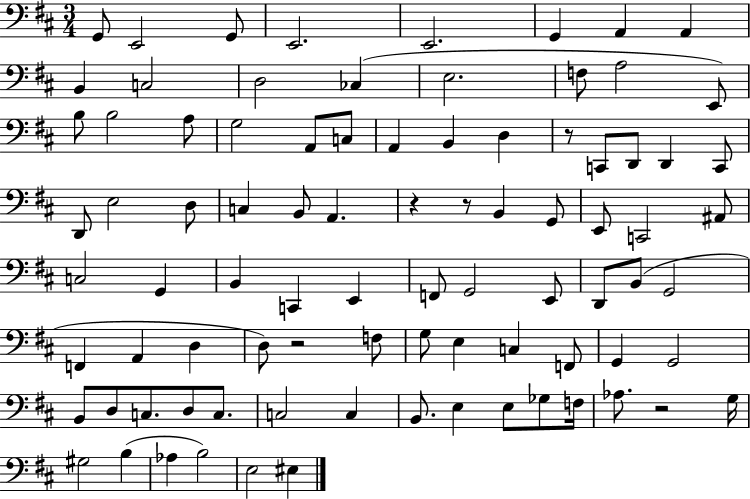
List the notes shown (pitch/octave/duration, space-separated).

G2/e E2/h G2/e E2/h. E2/h. G2/q A2/q A2/q B2/q C3/h D3/h Cb3/q E3/h. F3/e A3/h E2/e B3/e B3/h A3/e G3/h A2/e C3/e A2/q B2/q D3/q R/e C2/e D2/e D2/q C2/e D2/e E3/h D3/e C3/q B2/e A2/q. R/q R/e B2/q G2/e E2/e C2/h A#2/e C3/h G2/q B2/q C2/q E2/q F2/e G2/h E2/e D2/e B2/e G2/h F2/q A2/q D3/q D3/e R/h F3/e G3/e E3/q C3/q F2/e G2/q G2/h B2/e D3/e C3/e. D3/e C3/e. C3/h C3/q B2/e. E3/q E3/e Gb3/e F3/s Ab3/e. R/h G3/s G#3/h B3/q Ab3/q B3/h E3/h E#3/q